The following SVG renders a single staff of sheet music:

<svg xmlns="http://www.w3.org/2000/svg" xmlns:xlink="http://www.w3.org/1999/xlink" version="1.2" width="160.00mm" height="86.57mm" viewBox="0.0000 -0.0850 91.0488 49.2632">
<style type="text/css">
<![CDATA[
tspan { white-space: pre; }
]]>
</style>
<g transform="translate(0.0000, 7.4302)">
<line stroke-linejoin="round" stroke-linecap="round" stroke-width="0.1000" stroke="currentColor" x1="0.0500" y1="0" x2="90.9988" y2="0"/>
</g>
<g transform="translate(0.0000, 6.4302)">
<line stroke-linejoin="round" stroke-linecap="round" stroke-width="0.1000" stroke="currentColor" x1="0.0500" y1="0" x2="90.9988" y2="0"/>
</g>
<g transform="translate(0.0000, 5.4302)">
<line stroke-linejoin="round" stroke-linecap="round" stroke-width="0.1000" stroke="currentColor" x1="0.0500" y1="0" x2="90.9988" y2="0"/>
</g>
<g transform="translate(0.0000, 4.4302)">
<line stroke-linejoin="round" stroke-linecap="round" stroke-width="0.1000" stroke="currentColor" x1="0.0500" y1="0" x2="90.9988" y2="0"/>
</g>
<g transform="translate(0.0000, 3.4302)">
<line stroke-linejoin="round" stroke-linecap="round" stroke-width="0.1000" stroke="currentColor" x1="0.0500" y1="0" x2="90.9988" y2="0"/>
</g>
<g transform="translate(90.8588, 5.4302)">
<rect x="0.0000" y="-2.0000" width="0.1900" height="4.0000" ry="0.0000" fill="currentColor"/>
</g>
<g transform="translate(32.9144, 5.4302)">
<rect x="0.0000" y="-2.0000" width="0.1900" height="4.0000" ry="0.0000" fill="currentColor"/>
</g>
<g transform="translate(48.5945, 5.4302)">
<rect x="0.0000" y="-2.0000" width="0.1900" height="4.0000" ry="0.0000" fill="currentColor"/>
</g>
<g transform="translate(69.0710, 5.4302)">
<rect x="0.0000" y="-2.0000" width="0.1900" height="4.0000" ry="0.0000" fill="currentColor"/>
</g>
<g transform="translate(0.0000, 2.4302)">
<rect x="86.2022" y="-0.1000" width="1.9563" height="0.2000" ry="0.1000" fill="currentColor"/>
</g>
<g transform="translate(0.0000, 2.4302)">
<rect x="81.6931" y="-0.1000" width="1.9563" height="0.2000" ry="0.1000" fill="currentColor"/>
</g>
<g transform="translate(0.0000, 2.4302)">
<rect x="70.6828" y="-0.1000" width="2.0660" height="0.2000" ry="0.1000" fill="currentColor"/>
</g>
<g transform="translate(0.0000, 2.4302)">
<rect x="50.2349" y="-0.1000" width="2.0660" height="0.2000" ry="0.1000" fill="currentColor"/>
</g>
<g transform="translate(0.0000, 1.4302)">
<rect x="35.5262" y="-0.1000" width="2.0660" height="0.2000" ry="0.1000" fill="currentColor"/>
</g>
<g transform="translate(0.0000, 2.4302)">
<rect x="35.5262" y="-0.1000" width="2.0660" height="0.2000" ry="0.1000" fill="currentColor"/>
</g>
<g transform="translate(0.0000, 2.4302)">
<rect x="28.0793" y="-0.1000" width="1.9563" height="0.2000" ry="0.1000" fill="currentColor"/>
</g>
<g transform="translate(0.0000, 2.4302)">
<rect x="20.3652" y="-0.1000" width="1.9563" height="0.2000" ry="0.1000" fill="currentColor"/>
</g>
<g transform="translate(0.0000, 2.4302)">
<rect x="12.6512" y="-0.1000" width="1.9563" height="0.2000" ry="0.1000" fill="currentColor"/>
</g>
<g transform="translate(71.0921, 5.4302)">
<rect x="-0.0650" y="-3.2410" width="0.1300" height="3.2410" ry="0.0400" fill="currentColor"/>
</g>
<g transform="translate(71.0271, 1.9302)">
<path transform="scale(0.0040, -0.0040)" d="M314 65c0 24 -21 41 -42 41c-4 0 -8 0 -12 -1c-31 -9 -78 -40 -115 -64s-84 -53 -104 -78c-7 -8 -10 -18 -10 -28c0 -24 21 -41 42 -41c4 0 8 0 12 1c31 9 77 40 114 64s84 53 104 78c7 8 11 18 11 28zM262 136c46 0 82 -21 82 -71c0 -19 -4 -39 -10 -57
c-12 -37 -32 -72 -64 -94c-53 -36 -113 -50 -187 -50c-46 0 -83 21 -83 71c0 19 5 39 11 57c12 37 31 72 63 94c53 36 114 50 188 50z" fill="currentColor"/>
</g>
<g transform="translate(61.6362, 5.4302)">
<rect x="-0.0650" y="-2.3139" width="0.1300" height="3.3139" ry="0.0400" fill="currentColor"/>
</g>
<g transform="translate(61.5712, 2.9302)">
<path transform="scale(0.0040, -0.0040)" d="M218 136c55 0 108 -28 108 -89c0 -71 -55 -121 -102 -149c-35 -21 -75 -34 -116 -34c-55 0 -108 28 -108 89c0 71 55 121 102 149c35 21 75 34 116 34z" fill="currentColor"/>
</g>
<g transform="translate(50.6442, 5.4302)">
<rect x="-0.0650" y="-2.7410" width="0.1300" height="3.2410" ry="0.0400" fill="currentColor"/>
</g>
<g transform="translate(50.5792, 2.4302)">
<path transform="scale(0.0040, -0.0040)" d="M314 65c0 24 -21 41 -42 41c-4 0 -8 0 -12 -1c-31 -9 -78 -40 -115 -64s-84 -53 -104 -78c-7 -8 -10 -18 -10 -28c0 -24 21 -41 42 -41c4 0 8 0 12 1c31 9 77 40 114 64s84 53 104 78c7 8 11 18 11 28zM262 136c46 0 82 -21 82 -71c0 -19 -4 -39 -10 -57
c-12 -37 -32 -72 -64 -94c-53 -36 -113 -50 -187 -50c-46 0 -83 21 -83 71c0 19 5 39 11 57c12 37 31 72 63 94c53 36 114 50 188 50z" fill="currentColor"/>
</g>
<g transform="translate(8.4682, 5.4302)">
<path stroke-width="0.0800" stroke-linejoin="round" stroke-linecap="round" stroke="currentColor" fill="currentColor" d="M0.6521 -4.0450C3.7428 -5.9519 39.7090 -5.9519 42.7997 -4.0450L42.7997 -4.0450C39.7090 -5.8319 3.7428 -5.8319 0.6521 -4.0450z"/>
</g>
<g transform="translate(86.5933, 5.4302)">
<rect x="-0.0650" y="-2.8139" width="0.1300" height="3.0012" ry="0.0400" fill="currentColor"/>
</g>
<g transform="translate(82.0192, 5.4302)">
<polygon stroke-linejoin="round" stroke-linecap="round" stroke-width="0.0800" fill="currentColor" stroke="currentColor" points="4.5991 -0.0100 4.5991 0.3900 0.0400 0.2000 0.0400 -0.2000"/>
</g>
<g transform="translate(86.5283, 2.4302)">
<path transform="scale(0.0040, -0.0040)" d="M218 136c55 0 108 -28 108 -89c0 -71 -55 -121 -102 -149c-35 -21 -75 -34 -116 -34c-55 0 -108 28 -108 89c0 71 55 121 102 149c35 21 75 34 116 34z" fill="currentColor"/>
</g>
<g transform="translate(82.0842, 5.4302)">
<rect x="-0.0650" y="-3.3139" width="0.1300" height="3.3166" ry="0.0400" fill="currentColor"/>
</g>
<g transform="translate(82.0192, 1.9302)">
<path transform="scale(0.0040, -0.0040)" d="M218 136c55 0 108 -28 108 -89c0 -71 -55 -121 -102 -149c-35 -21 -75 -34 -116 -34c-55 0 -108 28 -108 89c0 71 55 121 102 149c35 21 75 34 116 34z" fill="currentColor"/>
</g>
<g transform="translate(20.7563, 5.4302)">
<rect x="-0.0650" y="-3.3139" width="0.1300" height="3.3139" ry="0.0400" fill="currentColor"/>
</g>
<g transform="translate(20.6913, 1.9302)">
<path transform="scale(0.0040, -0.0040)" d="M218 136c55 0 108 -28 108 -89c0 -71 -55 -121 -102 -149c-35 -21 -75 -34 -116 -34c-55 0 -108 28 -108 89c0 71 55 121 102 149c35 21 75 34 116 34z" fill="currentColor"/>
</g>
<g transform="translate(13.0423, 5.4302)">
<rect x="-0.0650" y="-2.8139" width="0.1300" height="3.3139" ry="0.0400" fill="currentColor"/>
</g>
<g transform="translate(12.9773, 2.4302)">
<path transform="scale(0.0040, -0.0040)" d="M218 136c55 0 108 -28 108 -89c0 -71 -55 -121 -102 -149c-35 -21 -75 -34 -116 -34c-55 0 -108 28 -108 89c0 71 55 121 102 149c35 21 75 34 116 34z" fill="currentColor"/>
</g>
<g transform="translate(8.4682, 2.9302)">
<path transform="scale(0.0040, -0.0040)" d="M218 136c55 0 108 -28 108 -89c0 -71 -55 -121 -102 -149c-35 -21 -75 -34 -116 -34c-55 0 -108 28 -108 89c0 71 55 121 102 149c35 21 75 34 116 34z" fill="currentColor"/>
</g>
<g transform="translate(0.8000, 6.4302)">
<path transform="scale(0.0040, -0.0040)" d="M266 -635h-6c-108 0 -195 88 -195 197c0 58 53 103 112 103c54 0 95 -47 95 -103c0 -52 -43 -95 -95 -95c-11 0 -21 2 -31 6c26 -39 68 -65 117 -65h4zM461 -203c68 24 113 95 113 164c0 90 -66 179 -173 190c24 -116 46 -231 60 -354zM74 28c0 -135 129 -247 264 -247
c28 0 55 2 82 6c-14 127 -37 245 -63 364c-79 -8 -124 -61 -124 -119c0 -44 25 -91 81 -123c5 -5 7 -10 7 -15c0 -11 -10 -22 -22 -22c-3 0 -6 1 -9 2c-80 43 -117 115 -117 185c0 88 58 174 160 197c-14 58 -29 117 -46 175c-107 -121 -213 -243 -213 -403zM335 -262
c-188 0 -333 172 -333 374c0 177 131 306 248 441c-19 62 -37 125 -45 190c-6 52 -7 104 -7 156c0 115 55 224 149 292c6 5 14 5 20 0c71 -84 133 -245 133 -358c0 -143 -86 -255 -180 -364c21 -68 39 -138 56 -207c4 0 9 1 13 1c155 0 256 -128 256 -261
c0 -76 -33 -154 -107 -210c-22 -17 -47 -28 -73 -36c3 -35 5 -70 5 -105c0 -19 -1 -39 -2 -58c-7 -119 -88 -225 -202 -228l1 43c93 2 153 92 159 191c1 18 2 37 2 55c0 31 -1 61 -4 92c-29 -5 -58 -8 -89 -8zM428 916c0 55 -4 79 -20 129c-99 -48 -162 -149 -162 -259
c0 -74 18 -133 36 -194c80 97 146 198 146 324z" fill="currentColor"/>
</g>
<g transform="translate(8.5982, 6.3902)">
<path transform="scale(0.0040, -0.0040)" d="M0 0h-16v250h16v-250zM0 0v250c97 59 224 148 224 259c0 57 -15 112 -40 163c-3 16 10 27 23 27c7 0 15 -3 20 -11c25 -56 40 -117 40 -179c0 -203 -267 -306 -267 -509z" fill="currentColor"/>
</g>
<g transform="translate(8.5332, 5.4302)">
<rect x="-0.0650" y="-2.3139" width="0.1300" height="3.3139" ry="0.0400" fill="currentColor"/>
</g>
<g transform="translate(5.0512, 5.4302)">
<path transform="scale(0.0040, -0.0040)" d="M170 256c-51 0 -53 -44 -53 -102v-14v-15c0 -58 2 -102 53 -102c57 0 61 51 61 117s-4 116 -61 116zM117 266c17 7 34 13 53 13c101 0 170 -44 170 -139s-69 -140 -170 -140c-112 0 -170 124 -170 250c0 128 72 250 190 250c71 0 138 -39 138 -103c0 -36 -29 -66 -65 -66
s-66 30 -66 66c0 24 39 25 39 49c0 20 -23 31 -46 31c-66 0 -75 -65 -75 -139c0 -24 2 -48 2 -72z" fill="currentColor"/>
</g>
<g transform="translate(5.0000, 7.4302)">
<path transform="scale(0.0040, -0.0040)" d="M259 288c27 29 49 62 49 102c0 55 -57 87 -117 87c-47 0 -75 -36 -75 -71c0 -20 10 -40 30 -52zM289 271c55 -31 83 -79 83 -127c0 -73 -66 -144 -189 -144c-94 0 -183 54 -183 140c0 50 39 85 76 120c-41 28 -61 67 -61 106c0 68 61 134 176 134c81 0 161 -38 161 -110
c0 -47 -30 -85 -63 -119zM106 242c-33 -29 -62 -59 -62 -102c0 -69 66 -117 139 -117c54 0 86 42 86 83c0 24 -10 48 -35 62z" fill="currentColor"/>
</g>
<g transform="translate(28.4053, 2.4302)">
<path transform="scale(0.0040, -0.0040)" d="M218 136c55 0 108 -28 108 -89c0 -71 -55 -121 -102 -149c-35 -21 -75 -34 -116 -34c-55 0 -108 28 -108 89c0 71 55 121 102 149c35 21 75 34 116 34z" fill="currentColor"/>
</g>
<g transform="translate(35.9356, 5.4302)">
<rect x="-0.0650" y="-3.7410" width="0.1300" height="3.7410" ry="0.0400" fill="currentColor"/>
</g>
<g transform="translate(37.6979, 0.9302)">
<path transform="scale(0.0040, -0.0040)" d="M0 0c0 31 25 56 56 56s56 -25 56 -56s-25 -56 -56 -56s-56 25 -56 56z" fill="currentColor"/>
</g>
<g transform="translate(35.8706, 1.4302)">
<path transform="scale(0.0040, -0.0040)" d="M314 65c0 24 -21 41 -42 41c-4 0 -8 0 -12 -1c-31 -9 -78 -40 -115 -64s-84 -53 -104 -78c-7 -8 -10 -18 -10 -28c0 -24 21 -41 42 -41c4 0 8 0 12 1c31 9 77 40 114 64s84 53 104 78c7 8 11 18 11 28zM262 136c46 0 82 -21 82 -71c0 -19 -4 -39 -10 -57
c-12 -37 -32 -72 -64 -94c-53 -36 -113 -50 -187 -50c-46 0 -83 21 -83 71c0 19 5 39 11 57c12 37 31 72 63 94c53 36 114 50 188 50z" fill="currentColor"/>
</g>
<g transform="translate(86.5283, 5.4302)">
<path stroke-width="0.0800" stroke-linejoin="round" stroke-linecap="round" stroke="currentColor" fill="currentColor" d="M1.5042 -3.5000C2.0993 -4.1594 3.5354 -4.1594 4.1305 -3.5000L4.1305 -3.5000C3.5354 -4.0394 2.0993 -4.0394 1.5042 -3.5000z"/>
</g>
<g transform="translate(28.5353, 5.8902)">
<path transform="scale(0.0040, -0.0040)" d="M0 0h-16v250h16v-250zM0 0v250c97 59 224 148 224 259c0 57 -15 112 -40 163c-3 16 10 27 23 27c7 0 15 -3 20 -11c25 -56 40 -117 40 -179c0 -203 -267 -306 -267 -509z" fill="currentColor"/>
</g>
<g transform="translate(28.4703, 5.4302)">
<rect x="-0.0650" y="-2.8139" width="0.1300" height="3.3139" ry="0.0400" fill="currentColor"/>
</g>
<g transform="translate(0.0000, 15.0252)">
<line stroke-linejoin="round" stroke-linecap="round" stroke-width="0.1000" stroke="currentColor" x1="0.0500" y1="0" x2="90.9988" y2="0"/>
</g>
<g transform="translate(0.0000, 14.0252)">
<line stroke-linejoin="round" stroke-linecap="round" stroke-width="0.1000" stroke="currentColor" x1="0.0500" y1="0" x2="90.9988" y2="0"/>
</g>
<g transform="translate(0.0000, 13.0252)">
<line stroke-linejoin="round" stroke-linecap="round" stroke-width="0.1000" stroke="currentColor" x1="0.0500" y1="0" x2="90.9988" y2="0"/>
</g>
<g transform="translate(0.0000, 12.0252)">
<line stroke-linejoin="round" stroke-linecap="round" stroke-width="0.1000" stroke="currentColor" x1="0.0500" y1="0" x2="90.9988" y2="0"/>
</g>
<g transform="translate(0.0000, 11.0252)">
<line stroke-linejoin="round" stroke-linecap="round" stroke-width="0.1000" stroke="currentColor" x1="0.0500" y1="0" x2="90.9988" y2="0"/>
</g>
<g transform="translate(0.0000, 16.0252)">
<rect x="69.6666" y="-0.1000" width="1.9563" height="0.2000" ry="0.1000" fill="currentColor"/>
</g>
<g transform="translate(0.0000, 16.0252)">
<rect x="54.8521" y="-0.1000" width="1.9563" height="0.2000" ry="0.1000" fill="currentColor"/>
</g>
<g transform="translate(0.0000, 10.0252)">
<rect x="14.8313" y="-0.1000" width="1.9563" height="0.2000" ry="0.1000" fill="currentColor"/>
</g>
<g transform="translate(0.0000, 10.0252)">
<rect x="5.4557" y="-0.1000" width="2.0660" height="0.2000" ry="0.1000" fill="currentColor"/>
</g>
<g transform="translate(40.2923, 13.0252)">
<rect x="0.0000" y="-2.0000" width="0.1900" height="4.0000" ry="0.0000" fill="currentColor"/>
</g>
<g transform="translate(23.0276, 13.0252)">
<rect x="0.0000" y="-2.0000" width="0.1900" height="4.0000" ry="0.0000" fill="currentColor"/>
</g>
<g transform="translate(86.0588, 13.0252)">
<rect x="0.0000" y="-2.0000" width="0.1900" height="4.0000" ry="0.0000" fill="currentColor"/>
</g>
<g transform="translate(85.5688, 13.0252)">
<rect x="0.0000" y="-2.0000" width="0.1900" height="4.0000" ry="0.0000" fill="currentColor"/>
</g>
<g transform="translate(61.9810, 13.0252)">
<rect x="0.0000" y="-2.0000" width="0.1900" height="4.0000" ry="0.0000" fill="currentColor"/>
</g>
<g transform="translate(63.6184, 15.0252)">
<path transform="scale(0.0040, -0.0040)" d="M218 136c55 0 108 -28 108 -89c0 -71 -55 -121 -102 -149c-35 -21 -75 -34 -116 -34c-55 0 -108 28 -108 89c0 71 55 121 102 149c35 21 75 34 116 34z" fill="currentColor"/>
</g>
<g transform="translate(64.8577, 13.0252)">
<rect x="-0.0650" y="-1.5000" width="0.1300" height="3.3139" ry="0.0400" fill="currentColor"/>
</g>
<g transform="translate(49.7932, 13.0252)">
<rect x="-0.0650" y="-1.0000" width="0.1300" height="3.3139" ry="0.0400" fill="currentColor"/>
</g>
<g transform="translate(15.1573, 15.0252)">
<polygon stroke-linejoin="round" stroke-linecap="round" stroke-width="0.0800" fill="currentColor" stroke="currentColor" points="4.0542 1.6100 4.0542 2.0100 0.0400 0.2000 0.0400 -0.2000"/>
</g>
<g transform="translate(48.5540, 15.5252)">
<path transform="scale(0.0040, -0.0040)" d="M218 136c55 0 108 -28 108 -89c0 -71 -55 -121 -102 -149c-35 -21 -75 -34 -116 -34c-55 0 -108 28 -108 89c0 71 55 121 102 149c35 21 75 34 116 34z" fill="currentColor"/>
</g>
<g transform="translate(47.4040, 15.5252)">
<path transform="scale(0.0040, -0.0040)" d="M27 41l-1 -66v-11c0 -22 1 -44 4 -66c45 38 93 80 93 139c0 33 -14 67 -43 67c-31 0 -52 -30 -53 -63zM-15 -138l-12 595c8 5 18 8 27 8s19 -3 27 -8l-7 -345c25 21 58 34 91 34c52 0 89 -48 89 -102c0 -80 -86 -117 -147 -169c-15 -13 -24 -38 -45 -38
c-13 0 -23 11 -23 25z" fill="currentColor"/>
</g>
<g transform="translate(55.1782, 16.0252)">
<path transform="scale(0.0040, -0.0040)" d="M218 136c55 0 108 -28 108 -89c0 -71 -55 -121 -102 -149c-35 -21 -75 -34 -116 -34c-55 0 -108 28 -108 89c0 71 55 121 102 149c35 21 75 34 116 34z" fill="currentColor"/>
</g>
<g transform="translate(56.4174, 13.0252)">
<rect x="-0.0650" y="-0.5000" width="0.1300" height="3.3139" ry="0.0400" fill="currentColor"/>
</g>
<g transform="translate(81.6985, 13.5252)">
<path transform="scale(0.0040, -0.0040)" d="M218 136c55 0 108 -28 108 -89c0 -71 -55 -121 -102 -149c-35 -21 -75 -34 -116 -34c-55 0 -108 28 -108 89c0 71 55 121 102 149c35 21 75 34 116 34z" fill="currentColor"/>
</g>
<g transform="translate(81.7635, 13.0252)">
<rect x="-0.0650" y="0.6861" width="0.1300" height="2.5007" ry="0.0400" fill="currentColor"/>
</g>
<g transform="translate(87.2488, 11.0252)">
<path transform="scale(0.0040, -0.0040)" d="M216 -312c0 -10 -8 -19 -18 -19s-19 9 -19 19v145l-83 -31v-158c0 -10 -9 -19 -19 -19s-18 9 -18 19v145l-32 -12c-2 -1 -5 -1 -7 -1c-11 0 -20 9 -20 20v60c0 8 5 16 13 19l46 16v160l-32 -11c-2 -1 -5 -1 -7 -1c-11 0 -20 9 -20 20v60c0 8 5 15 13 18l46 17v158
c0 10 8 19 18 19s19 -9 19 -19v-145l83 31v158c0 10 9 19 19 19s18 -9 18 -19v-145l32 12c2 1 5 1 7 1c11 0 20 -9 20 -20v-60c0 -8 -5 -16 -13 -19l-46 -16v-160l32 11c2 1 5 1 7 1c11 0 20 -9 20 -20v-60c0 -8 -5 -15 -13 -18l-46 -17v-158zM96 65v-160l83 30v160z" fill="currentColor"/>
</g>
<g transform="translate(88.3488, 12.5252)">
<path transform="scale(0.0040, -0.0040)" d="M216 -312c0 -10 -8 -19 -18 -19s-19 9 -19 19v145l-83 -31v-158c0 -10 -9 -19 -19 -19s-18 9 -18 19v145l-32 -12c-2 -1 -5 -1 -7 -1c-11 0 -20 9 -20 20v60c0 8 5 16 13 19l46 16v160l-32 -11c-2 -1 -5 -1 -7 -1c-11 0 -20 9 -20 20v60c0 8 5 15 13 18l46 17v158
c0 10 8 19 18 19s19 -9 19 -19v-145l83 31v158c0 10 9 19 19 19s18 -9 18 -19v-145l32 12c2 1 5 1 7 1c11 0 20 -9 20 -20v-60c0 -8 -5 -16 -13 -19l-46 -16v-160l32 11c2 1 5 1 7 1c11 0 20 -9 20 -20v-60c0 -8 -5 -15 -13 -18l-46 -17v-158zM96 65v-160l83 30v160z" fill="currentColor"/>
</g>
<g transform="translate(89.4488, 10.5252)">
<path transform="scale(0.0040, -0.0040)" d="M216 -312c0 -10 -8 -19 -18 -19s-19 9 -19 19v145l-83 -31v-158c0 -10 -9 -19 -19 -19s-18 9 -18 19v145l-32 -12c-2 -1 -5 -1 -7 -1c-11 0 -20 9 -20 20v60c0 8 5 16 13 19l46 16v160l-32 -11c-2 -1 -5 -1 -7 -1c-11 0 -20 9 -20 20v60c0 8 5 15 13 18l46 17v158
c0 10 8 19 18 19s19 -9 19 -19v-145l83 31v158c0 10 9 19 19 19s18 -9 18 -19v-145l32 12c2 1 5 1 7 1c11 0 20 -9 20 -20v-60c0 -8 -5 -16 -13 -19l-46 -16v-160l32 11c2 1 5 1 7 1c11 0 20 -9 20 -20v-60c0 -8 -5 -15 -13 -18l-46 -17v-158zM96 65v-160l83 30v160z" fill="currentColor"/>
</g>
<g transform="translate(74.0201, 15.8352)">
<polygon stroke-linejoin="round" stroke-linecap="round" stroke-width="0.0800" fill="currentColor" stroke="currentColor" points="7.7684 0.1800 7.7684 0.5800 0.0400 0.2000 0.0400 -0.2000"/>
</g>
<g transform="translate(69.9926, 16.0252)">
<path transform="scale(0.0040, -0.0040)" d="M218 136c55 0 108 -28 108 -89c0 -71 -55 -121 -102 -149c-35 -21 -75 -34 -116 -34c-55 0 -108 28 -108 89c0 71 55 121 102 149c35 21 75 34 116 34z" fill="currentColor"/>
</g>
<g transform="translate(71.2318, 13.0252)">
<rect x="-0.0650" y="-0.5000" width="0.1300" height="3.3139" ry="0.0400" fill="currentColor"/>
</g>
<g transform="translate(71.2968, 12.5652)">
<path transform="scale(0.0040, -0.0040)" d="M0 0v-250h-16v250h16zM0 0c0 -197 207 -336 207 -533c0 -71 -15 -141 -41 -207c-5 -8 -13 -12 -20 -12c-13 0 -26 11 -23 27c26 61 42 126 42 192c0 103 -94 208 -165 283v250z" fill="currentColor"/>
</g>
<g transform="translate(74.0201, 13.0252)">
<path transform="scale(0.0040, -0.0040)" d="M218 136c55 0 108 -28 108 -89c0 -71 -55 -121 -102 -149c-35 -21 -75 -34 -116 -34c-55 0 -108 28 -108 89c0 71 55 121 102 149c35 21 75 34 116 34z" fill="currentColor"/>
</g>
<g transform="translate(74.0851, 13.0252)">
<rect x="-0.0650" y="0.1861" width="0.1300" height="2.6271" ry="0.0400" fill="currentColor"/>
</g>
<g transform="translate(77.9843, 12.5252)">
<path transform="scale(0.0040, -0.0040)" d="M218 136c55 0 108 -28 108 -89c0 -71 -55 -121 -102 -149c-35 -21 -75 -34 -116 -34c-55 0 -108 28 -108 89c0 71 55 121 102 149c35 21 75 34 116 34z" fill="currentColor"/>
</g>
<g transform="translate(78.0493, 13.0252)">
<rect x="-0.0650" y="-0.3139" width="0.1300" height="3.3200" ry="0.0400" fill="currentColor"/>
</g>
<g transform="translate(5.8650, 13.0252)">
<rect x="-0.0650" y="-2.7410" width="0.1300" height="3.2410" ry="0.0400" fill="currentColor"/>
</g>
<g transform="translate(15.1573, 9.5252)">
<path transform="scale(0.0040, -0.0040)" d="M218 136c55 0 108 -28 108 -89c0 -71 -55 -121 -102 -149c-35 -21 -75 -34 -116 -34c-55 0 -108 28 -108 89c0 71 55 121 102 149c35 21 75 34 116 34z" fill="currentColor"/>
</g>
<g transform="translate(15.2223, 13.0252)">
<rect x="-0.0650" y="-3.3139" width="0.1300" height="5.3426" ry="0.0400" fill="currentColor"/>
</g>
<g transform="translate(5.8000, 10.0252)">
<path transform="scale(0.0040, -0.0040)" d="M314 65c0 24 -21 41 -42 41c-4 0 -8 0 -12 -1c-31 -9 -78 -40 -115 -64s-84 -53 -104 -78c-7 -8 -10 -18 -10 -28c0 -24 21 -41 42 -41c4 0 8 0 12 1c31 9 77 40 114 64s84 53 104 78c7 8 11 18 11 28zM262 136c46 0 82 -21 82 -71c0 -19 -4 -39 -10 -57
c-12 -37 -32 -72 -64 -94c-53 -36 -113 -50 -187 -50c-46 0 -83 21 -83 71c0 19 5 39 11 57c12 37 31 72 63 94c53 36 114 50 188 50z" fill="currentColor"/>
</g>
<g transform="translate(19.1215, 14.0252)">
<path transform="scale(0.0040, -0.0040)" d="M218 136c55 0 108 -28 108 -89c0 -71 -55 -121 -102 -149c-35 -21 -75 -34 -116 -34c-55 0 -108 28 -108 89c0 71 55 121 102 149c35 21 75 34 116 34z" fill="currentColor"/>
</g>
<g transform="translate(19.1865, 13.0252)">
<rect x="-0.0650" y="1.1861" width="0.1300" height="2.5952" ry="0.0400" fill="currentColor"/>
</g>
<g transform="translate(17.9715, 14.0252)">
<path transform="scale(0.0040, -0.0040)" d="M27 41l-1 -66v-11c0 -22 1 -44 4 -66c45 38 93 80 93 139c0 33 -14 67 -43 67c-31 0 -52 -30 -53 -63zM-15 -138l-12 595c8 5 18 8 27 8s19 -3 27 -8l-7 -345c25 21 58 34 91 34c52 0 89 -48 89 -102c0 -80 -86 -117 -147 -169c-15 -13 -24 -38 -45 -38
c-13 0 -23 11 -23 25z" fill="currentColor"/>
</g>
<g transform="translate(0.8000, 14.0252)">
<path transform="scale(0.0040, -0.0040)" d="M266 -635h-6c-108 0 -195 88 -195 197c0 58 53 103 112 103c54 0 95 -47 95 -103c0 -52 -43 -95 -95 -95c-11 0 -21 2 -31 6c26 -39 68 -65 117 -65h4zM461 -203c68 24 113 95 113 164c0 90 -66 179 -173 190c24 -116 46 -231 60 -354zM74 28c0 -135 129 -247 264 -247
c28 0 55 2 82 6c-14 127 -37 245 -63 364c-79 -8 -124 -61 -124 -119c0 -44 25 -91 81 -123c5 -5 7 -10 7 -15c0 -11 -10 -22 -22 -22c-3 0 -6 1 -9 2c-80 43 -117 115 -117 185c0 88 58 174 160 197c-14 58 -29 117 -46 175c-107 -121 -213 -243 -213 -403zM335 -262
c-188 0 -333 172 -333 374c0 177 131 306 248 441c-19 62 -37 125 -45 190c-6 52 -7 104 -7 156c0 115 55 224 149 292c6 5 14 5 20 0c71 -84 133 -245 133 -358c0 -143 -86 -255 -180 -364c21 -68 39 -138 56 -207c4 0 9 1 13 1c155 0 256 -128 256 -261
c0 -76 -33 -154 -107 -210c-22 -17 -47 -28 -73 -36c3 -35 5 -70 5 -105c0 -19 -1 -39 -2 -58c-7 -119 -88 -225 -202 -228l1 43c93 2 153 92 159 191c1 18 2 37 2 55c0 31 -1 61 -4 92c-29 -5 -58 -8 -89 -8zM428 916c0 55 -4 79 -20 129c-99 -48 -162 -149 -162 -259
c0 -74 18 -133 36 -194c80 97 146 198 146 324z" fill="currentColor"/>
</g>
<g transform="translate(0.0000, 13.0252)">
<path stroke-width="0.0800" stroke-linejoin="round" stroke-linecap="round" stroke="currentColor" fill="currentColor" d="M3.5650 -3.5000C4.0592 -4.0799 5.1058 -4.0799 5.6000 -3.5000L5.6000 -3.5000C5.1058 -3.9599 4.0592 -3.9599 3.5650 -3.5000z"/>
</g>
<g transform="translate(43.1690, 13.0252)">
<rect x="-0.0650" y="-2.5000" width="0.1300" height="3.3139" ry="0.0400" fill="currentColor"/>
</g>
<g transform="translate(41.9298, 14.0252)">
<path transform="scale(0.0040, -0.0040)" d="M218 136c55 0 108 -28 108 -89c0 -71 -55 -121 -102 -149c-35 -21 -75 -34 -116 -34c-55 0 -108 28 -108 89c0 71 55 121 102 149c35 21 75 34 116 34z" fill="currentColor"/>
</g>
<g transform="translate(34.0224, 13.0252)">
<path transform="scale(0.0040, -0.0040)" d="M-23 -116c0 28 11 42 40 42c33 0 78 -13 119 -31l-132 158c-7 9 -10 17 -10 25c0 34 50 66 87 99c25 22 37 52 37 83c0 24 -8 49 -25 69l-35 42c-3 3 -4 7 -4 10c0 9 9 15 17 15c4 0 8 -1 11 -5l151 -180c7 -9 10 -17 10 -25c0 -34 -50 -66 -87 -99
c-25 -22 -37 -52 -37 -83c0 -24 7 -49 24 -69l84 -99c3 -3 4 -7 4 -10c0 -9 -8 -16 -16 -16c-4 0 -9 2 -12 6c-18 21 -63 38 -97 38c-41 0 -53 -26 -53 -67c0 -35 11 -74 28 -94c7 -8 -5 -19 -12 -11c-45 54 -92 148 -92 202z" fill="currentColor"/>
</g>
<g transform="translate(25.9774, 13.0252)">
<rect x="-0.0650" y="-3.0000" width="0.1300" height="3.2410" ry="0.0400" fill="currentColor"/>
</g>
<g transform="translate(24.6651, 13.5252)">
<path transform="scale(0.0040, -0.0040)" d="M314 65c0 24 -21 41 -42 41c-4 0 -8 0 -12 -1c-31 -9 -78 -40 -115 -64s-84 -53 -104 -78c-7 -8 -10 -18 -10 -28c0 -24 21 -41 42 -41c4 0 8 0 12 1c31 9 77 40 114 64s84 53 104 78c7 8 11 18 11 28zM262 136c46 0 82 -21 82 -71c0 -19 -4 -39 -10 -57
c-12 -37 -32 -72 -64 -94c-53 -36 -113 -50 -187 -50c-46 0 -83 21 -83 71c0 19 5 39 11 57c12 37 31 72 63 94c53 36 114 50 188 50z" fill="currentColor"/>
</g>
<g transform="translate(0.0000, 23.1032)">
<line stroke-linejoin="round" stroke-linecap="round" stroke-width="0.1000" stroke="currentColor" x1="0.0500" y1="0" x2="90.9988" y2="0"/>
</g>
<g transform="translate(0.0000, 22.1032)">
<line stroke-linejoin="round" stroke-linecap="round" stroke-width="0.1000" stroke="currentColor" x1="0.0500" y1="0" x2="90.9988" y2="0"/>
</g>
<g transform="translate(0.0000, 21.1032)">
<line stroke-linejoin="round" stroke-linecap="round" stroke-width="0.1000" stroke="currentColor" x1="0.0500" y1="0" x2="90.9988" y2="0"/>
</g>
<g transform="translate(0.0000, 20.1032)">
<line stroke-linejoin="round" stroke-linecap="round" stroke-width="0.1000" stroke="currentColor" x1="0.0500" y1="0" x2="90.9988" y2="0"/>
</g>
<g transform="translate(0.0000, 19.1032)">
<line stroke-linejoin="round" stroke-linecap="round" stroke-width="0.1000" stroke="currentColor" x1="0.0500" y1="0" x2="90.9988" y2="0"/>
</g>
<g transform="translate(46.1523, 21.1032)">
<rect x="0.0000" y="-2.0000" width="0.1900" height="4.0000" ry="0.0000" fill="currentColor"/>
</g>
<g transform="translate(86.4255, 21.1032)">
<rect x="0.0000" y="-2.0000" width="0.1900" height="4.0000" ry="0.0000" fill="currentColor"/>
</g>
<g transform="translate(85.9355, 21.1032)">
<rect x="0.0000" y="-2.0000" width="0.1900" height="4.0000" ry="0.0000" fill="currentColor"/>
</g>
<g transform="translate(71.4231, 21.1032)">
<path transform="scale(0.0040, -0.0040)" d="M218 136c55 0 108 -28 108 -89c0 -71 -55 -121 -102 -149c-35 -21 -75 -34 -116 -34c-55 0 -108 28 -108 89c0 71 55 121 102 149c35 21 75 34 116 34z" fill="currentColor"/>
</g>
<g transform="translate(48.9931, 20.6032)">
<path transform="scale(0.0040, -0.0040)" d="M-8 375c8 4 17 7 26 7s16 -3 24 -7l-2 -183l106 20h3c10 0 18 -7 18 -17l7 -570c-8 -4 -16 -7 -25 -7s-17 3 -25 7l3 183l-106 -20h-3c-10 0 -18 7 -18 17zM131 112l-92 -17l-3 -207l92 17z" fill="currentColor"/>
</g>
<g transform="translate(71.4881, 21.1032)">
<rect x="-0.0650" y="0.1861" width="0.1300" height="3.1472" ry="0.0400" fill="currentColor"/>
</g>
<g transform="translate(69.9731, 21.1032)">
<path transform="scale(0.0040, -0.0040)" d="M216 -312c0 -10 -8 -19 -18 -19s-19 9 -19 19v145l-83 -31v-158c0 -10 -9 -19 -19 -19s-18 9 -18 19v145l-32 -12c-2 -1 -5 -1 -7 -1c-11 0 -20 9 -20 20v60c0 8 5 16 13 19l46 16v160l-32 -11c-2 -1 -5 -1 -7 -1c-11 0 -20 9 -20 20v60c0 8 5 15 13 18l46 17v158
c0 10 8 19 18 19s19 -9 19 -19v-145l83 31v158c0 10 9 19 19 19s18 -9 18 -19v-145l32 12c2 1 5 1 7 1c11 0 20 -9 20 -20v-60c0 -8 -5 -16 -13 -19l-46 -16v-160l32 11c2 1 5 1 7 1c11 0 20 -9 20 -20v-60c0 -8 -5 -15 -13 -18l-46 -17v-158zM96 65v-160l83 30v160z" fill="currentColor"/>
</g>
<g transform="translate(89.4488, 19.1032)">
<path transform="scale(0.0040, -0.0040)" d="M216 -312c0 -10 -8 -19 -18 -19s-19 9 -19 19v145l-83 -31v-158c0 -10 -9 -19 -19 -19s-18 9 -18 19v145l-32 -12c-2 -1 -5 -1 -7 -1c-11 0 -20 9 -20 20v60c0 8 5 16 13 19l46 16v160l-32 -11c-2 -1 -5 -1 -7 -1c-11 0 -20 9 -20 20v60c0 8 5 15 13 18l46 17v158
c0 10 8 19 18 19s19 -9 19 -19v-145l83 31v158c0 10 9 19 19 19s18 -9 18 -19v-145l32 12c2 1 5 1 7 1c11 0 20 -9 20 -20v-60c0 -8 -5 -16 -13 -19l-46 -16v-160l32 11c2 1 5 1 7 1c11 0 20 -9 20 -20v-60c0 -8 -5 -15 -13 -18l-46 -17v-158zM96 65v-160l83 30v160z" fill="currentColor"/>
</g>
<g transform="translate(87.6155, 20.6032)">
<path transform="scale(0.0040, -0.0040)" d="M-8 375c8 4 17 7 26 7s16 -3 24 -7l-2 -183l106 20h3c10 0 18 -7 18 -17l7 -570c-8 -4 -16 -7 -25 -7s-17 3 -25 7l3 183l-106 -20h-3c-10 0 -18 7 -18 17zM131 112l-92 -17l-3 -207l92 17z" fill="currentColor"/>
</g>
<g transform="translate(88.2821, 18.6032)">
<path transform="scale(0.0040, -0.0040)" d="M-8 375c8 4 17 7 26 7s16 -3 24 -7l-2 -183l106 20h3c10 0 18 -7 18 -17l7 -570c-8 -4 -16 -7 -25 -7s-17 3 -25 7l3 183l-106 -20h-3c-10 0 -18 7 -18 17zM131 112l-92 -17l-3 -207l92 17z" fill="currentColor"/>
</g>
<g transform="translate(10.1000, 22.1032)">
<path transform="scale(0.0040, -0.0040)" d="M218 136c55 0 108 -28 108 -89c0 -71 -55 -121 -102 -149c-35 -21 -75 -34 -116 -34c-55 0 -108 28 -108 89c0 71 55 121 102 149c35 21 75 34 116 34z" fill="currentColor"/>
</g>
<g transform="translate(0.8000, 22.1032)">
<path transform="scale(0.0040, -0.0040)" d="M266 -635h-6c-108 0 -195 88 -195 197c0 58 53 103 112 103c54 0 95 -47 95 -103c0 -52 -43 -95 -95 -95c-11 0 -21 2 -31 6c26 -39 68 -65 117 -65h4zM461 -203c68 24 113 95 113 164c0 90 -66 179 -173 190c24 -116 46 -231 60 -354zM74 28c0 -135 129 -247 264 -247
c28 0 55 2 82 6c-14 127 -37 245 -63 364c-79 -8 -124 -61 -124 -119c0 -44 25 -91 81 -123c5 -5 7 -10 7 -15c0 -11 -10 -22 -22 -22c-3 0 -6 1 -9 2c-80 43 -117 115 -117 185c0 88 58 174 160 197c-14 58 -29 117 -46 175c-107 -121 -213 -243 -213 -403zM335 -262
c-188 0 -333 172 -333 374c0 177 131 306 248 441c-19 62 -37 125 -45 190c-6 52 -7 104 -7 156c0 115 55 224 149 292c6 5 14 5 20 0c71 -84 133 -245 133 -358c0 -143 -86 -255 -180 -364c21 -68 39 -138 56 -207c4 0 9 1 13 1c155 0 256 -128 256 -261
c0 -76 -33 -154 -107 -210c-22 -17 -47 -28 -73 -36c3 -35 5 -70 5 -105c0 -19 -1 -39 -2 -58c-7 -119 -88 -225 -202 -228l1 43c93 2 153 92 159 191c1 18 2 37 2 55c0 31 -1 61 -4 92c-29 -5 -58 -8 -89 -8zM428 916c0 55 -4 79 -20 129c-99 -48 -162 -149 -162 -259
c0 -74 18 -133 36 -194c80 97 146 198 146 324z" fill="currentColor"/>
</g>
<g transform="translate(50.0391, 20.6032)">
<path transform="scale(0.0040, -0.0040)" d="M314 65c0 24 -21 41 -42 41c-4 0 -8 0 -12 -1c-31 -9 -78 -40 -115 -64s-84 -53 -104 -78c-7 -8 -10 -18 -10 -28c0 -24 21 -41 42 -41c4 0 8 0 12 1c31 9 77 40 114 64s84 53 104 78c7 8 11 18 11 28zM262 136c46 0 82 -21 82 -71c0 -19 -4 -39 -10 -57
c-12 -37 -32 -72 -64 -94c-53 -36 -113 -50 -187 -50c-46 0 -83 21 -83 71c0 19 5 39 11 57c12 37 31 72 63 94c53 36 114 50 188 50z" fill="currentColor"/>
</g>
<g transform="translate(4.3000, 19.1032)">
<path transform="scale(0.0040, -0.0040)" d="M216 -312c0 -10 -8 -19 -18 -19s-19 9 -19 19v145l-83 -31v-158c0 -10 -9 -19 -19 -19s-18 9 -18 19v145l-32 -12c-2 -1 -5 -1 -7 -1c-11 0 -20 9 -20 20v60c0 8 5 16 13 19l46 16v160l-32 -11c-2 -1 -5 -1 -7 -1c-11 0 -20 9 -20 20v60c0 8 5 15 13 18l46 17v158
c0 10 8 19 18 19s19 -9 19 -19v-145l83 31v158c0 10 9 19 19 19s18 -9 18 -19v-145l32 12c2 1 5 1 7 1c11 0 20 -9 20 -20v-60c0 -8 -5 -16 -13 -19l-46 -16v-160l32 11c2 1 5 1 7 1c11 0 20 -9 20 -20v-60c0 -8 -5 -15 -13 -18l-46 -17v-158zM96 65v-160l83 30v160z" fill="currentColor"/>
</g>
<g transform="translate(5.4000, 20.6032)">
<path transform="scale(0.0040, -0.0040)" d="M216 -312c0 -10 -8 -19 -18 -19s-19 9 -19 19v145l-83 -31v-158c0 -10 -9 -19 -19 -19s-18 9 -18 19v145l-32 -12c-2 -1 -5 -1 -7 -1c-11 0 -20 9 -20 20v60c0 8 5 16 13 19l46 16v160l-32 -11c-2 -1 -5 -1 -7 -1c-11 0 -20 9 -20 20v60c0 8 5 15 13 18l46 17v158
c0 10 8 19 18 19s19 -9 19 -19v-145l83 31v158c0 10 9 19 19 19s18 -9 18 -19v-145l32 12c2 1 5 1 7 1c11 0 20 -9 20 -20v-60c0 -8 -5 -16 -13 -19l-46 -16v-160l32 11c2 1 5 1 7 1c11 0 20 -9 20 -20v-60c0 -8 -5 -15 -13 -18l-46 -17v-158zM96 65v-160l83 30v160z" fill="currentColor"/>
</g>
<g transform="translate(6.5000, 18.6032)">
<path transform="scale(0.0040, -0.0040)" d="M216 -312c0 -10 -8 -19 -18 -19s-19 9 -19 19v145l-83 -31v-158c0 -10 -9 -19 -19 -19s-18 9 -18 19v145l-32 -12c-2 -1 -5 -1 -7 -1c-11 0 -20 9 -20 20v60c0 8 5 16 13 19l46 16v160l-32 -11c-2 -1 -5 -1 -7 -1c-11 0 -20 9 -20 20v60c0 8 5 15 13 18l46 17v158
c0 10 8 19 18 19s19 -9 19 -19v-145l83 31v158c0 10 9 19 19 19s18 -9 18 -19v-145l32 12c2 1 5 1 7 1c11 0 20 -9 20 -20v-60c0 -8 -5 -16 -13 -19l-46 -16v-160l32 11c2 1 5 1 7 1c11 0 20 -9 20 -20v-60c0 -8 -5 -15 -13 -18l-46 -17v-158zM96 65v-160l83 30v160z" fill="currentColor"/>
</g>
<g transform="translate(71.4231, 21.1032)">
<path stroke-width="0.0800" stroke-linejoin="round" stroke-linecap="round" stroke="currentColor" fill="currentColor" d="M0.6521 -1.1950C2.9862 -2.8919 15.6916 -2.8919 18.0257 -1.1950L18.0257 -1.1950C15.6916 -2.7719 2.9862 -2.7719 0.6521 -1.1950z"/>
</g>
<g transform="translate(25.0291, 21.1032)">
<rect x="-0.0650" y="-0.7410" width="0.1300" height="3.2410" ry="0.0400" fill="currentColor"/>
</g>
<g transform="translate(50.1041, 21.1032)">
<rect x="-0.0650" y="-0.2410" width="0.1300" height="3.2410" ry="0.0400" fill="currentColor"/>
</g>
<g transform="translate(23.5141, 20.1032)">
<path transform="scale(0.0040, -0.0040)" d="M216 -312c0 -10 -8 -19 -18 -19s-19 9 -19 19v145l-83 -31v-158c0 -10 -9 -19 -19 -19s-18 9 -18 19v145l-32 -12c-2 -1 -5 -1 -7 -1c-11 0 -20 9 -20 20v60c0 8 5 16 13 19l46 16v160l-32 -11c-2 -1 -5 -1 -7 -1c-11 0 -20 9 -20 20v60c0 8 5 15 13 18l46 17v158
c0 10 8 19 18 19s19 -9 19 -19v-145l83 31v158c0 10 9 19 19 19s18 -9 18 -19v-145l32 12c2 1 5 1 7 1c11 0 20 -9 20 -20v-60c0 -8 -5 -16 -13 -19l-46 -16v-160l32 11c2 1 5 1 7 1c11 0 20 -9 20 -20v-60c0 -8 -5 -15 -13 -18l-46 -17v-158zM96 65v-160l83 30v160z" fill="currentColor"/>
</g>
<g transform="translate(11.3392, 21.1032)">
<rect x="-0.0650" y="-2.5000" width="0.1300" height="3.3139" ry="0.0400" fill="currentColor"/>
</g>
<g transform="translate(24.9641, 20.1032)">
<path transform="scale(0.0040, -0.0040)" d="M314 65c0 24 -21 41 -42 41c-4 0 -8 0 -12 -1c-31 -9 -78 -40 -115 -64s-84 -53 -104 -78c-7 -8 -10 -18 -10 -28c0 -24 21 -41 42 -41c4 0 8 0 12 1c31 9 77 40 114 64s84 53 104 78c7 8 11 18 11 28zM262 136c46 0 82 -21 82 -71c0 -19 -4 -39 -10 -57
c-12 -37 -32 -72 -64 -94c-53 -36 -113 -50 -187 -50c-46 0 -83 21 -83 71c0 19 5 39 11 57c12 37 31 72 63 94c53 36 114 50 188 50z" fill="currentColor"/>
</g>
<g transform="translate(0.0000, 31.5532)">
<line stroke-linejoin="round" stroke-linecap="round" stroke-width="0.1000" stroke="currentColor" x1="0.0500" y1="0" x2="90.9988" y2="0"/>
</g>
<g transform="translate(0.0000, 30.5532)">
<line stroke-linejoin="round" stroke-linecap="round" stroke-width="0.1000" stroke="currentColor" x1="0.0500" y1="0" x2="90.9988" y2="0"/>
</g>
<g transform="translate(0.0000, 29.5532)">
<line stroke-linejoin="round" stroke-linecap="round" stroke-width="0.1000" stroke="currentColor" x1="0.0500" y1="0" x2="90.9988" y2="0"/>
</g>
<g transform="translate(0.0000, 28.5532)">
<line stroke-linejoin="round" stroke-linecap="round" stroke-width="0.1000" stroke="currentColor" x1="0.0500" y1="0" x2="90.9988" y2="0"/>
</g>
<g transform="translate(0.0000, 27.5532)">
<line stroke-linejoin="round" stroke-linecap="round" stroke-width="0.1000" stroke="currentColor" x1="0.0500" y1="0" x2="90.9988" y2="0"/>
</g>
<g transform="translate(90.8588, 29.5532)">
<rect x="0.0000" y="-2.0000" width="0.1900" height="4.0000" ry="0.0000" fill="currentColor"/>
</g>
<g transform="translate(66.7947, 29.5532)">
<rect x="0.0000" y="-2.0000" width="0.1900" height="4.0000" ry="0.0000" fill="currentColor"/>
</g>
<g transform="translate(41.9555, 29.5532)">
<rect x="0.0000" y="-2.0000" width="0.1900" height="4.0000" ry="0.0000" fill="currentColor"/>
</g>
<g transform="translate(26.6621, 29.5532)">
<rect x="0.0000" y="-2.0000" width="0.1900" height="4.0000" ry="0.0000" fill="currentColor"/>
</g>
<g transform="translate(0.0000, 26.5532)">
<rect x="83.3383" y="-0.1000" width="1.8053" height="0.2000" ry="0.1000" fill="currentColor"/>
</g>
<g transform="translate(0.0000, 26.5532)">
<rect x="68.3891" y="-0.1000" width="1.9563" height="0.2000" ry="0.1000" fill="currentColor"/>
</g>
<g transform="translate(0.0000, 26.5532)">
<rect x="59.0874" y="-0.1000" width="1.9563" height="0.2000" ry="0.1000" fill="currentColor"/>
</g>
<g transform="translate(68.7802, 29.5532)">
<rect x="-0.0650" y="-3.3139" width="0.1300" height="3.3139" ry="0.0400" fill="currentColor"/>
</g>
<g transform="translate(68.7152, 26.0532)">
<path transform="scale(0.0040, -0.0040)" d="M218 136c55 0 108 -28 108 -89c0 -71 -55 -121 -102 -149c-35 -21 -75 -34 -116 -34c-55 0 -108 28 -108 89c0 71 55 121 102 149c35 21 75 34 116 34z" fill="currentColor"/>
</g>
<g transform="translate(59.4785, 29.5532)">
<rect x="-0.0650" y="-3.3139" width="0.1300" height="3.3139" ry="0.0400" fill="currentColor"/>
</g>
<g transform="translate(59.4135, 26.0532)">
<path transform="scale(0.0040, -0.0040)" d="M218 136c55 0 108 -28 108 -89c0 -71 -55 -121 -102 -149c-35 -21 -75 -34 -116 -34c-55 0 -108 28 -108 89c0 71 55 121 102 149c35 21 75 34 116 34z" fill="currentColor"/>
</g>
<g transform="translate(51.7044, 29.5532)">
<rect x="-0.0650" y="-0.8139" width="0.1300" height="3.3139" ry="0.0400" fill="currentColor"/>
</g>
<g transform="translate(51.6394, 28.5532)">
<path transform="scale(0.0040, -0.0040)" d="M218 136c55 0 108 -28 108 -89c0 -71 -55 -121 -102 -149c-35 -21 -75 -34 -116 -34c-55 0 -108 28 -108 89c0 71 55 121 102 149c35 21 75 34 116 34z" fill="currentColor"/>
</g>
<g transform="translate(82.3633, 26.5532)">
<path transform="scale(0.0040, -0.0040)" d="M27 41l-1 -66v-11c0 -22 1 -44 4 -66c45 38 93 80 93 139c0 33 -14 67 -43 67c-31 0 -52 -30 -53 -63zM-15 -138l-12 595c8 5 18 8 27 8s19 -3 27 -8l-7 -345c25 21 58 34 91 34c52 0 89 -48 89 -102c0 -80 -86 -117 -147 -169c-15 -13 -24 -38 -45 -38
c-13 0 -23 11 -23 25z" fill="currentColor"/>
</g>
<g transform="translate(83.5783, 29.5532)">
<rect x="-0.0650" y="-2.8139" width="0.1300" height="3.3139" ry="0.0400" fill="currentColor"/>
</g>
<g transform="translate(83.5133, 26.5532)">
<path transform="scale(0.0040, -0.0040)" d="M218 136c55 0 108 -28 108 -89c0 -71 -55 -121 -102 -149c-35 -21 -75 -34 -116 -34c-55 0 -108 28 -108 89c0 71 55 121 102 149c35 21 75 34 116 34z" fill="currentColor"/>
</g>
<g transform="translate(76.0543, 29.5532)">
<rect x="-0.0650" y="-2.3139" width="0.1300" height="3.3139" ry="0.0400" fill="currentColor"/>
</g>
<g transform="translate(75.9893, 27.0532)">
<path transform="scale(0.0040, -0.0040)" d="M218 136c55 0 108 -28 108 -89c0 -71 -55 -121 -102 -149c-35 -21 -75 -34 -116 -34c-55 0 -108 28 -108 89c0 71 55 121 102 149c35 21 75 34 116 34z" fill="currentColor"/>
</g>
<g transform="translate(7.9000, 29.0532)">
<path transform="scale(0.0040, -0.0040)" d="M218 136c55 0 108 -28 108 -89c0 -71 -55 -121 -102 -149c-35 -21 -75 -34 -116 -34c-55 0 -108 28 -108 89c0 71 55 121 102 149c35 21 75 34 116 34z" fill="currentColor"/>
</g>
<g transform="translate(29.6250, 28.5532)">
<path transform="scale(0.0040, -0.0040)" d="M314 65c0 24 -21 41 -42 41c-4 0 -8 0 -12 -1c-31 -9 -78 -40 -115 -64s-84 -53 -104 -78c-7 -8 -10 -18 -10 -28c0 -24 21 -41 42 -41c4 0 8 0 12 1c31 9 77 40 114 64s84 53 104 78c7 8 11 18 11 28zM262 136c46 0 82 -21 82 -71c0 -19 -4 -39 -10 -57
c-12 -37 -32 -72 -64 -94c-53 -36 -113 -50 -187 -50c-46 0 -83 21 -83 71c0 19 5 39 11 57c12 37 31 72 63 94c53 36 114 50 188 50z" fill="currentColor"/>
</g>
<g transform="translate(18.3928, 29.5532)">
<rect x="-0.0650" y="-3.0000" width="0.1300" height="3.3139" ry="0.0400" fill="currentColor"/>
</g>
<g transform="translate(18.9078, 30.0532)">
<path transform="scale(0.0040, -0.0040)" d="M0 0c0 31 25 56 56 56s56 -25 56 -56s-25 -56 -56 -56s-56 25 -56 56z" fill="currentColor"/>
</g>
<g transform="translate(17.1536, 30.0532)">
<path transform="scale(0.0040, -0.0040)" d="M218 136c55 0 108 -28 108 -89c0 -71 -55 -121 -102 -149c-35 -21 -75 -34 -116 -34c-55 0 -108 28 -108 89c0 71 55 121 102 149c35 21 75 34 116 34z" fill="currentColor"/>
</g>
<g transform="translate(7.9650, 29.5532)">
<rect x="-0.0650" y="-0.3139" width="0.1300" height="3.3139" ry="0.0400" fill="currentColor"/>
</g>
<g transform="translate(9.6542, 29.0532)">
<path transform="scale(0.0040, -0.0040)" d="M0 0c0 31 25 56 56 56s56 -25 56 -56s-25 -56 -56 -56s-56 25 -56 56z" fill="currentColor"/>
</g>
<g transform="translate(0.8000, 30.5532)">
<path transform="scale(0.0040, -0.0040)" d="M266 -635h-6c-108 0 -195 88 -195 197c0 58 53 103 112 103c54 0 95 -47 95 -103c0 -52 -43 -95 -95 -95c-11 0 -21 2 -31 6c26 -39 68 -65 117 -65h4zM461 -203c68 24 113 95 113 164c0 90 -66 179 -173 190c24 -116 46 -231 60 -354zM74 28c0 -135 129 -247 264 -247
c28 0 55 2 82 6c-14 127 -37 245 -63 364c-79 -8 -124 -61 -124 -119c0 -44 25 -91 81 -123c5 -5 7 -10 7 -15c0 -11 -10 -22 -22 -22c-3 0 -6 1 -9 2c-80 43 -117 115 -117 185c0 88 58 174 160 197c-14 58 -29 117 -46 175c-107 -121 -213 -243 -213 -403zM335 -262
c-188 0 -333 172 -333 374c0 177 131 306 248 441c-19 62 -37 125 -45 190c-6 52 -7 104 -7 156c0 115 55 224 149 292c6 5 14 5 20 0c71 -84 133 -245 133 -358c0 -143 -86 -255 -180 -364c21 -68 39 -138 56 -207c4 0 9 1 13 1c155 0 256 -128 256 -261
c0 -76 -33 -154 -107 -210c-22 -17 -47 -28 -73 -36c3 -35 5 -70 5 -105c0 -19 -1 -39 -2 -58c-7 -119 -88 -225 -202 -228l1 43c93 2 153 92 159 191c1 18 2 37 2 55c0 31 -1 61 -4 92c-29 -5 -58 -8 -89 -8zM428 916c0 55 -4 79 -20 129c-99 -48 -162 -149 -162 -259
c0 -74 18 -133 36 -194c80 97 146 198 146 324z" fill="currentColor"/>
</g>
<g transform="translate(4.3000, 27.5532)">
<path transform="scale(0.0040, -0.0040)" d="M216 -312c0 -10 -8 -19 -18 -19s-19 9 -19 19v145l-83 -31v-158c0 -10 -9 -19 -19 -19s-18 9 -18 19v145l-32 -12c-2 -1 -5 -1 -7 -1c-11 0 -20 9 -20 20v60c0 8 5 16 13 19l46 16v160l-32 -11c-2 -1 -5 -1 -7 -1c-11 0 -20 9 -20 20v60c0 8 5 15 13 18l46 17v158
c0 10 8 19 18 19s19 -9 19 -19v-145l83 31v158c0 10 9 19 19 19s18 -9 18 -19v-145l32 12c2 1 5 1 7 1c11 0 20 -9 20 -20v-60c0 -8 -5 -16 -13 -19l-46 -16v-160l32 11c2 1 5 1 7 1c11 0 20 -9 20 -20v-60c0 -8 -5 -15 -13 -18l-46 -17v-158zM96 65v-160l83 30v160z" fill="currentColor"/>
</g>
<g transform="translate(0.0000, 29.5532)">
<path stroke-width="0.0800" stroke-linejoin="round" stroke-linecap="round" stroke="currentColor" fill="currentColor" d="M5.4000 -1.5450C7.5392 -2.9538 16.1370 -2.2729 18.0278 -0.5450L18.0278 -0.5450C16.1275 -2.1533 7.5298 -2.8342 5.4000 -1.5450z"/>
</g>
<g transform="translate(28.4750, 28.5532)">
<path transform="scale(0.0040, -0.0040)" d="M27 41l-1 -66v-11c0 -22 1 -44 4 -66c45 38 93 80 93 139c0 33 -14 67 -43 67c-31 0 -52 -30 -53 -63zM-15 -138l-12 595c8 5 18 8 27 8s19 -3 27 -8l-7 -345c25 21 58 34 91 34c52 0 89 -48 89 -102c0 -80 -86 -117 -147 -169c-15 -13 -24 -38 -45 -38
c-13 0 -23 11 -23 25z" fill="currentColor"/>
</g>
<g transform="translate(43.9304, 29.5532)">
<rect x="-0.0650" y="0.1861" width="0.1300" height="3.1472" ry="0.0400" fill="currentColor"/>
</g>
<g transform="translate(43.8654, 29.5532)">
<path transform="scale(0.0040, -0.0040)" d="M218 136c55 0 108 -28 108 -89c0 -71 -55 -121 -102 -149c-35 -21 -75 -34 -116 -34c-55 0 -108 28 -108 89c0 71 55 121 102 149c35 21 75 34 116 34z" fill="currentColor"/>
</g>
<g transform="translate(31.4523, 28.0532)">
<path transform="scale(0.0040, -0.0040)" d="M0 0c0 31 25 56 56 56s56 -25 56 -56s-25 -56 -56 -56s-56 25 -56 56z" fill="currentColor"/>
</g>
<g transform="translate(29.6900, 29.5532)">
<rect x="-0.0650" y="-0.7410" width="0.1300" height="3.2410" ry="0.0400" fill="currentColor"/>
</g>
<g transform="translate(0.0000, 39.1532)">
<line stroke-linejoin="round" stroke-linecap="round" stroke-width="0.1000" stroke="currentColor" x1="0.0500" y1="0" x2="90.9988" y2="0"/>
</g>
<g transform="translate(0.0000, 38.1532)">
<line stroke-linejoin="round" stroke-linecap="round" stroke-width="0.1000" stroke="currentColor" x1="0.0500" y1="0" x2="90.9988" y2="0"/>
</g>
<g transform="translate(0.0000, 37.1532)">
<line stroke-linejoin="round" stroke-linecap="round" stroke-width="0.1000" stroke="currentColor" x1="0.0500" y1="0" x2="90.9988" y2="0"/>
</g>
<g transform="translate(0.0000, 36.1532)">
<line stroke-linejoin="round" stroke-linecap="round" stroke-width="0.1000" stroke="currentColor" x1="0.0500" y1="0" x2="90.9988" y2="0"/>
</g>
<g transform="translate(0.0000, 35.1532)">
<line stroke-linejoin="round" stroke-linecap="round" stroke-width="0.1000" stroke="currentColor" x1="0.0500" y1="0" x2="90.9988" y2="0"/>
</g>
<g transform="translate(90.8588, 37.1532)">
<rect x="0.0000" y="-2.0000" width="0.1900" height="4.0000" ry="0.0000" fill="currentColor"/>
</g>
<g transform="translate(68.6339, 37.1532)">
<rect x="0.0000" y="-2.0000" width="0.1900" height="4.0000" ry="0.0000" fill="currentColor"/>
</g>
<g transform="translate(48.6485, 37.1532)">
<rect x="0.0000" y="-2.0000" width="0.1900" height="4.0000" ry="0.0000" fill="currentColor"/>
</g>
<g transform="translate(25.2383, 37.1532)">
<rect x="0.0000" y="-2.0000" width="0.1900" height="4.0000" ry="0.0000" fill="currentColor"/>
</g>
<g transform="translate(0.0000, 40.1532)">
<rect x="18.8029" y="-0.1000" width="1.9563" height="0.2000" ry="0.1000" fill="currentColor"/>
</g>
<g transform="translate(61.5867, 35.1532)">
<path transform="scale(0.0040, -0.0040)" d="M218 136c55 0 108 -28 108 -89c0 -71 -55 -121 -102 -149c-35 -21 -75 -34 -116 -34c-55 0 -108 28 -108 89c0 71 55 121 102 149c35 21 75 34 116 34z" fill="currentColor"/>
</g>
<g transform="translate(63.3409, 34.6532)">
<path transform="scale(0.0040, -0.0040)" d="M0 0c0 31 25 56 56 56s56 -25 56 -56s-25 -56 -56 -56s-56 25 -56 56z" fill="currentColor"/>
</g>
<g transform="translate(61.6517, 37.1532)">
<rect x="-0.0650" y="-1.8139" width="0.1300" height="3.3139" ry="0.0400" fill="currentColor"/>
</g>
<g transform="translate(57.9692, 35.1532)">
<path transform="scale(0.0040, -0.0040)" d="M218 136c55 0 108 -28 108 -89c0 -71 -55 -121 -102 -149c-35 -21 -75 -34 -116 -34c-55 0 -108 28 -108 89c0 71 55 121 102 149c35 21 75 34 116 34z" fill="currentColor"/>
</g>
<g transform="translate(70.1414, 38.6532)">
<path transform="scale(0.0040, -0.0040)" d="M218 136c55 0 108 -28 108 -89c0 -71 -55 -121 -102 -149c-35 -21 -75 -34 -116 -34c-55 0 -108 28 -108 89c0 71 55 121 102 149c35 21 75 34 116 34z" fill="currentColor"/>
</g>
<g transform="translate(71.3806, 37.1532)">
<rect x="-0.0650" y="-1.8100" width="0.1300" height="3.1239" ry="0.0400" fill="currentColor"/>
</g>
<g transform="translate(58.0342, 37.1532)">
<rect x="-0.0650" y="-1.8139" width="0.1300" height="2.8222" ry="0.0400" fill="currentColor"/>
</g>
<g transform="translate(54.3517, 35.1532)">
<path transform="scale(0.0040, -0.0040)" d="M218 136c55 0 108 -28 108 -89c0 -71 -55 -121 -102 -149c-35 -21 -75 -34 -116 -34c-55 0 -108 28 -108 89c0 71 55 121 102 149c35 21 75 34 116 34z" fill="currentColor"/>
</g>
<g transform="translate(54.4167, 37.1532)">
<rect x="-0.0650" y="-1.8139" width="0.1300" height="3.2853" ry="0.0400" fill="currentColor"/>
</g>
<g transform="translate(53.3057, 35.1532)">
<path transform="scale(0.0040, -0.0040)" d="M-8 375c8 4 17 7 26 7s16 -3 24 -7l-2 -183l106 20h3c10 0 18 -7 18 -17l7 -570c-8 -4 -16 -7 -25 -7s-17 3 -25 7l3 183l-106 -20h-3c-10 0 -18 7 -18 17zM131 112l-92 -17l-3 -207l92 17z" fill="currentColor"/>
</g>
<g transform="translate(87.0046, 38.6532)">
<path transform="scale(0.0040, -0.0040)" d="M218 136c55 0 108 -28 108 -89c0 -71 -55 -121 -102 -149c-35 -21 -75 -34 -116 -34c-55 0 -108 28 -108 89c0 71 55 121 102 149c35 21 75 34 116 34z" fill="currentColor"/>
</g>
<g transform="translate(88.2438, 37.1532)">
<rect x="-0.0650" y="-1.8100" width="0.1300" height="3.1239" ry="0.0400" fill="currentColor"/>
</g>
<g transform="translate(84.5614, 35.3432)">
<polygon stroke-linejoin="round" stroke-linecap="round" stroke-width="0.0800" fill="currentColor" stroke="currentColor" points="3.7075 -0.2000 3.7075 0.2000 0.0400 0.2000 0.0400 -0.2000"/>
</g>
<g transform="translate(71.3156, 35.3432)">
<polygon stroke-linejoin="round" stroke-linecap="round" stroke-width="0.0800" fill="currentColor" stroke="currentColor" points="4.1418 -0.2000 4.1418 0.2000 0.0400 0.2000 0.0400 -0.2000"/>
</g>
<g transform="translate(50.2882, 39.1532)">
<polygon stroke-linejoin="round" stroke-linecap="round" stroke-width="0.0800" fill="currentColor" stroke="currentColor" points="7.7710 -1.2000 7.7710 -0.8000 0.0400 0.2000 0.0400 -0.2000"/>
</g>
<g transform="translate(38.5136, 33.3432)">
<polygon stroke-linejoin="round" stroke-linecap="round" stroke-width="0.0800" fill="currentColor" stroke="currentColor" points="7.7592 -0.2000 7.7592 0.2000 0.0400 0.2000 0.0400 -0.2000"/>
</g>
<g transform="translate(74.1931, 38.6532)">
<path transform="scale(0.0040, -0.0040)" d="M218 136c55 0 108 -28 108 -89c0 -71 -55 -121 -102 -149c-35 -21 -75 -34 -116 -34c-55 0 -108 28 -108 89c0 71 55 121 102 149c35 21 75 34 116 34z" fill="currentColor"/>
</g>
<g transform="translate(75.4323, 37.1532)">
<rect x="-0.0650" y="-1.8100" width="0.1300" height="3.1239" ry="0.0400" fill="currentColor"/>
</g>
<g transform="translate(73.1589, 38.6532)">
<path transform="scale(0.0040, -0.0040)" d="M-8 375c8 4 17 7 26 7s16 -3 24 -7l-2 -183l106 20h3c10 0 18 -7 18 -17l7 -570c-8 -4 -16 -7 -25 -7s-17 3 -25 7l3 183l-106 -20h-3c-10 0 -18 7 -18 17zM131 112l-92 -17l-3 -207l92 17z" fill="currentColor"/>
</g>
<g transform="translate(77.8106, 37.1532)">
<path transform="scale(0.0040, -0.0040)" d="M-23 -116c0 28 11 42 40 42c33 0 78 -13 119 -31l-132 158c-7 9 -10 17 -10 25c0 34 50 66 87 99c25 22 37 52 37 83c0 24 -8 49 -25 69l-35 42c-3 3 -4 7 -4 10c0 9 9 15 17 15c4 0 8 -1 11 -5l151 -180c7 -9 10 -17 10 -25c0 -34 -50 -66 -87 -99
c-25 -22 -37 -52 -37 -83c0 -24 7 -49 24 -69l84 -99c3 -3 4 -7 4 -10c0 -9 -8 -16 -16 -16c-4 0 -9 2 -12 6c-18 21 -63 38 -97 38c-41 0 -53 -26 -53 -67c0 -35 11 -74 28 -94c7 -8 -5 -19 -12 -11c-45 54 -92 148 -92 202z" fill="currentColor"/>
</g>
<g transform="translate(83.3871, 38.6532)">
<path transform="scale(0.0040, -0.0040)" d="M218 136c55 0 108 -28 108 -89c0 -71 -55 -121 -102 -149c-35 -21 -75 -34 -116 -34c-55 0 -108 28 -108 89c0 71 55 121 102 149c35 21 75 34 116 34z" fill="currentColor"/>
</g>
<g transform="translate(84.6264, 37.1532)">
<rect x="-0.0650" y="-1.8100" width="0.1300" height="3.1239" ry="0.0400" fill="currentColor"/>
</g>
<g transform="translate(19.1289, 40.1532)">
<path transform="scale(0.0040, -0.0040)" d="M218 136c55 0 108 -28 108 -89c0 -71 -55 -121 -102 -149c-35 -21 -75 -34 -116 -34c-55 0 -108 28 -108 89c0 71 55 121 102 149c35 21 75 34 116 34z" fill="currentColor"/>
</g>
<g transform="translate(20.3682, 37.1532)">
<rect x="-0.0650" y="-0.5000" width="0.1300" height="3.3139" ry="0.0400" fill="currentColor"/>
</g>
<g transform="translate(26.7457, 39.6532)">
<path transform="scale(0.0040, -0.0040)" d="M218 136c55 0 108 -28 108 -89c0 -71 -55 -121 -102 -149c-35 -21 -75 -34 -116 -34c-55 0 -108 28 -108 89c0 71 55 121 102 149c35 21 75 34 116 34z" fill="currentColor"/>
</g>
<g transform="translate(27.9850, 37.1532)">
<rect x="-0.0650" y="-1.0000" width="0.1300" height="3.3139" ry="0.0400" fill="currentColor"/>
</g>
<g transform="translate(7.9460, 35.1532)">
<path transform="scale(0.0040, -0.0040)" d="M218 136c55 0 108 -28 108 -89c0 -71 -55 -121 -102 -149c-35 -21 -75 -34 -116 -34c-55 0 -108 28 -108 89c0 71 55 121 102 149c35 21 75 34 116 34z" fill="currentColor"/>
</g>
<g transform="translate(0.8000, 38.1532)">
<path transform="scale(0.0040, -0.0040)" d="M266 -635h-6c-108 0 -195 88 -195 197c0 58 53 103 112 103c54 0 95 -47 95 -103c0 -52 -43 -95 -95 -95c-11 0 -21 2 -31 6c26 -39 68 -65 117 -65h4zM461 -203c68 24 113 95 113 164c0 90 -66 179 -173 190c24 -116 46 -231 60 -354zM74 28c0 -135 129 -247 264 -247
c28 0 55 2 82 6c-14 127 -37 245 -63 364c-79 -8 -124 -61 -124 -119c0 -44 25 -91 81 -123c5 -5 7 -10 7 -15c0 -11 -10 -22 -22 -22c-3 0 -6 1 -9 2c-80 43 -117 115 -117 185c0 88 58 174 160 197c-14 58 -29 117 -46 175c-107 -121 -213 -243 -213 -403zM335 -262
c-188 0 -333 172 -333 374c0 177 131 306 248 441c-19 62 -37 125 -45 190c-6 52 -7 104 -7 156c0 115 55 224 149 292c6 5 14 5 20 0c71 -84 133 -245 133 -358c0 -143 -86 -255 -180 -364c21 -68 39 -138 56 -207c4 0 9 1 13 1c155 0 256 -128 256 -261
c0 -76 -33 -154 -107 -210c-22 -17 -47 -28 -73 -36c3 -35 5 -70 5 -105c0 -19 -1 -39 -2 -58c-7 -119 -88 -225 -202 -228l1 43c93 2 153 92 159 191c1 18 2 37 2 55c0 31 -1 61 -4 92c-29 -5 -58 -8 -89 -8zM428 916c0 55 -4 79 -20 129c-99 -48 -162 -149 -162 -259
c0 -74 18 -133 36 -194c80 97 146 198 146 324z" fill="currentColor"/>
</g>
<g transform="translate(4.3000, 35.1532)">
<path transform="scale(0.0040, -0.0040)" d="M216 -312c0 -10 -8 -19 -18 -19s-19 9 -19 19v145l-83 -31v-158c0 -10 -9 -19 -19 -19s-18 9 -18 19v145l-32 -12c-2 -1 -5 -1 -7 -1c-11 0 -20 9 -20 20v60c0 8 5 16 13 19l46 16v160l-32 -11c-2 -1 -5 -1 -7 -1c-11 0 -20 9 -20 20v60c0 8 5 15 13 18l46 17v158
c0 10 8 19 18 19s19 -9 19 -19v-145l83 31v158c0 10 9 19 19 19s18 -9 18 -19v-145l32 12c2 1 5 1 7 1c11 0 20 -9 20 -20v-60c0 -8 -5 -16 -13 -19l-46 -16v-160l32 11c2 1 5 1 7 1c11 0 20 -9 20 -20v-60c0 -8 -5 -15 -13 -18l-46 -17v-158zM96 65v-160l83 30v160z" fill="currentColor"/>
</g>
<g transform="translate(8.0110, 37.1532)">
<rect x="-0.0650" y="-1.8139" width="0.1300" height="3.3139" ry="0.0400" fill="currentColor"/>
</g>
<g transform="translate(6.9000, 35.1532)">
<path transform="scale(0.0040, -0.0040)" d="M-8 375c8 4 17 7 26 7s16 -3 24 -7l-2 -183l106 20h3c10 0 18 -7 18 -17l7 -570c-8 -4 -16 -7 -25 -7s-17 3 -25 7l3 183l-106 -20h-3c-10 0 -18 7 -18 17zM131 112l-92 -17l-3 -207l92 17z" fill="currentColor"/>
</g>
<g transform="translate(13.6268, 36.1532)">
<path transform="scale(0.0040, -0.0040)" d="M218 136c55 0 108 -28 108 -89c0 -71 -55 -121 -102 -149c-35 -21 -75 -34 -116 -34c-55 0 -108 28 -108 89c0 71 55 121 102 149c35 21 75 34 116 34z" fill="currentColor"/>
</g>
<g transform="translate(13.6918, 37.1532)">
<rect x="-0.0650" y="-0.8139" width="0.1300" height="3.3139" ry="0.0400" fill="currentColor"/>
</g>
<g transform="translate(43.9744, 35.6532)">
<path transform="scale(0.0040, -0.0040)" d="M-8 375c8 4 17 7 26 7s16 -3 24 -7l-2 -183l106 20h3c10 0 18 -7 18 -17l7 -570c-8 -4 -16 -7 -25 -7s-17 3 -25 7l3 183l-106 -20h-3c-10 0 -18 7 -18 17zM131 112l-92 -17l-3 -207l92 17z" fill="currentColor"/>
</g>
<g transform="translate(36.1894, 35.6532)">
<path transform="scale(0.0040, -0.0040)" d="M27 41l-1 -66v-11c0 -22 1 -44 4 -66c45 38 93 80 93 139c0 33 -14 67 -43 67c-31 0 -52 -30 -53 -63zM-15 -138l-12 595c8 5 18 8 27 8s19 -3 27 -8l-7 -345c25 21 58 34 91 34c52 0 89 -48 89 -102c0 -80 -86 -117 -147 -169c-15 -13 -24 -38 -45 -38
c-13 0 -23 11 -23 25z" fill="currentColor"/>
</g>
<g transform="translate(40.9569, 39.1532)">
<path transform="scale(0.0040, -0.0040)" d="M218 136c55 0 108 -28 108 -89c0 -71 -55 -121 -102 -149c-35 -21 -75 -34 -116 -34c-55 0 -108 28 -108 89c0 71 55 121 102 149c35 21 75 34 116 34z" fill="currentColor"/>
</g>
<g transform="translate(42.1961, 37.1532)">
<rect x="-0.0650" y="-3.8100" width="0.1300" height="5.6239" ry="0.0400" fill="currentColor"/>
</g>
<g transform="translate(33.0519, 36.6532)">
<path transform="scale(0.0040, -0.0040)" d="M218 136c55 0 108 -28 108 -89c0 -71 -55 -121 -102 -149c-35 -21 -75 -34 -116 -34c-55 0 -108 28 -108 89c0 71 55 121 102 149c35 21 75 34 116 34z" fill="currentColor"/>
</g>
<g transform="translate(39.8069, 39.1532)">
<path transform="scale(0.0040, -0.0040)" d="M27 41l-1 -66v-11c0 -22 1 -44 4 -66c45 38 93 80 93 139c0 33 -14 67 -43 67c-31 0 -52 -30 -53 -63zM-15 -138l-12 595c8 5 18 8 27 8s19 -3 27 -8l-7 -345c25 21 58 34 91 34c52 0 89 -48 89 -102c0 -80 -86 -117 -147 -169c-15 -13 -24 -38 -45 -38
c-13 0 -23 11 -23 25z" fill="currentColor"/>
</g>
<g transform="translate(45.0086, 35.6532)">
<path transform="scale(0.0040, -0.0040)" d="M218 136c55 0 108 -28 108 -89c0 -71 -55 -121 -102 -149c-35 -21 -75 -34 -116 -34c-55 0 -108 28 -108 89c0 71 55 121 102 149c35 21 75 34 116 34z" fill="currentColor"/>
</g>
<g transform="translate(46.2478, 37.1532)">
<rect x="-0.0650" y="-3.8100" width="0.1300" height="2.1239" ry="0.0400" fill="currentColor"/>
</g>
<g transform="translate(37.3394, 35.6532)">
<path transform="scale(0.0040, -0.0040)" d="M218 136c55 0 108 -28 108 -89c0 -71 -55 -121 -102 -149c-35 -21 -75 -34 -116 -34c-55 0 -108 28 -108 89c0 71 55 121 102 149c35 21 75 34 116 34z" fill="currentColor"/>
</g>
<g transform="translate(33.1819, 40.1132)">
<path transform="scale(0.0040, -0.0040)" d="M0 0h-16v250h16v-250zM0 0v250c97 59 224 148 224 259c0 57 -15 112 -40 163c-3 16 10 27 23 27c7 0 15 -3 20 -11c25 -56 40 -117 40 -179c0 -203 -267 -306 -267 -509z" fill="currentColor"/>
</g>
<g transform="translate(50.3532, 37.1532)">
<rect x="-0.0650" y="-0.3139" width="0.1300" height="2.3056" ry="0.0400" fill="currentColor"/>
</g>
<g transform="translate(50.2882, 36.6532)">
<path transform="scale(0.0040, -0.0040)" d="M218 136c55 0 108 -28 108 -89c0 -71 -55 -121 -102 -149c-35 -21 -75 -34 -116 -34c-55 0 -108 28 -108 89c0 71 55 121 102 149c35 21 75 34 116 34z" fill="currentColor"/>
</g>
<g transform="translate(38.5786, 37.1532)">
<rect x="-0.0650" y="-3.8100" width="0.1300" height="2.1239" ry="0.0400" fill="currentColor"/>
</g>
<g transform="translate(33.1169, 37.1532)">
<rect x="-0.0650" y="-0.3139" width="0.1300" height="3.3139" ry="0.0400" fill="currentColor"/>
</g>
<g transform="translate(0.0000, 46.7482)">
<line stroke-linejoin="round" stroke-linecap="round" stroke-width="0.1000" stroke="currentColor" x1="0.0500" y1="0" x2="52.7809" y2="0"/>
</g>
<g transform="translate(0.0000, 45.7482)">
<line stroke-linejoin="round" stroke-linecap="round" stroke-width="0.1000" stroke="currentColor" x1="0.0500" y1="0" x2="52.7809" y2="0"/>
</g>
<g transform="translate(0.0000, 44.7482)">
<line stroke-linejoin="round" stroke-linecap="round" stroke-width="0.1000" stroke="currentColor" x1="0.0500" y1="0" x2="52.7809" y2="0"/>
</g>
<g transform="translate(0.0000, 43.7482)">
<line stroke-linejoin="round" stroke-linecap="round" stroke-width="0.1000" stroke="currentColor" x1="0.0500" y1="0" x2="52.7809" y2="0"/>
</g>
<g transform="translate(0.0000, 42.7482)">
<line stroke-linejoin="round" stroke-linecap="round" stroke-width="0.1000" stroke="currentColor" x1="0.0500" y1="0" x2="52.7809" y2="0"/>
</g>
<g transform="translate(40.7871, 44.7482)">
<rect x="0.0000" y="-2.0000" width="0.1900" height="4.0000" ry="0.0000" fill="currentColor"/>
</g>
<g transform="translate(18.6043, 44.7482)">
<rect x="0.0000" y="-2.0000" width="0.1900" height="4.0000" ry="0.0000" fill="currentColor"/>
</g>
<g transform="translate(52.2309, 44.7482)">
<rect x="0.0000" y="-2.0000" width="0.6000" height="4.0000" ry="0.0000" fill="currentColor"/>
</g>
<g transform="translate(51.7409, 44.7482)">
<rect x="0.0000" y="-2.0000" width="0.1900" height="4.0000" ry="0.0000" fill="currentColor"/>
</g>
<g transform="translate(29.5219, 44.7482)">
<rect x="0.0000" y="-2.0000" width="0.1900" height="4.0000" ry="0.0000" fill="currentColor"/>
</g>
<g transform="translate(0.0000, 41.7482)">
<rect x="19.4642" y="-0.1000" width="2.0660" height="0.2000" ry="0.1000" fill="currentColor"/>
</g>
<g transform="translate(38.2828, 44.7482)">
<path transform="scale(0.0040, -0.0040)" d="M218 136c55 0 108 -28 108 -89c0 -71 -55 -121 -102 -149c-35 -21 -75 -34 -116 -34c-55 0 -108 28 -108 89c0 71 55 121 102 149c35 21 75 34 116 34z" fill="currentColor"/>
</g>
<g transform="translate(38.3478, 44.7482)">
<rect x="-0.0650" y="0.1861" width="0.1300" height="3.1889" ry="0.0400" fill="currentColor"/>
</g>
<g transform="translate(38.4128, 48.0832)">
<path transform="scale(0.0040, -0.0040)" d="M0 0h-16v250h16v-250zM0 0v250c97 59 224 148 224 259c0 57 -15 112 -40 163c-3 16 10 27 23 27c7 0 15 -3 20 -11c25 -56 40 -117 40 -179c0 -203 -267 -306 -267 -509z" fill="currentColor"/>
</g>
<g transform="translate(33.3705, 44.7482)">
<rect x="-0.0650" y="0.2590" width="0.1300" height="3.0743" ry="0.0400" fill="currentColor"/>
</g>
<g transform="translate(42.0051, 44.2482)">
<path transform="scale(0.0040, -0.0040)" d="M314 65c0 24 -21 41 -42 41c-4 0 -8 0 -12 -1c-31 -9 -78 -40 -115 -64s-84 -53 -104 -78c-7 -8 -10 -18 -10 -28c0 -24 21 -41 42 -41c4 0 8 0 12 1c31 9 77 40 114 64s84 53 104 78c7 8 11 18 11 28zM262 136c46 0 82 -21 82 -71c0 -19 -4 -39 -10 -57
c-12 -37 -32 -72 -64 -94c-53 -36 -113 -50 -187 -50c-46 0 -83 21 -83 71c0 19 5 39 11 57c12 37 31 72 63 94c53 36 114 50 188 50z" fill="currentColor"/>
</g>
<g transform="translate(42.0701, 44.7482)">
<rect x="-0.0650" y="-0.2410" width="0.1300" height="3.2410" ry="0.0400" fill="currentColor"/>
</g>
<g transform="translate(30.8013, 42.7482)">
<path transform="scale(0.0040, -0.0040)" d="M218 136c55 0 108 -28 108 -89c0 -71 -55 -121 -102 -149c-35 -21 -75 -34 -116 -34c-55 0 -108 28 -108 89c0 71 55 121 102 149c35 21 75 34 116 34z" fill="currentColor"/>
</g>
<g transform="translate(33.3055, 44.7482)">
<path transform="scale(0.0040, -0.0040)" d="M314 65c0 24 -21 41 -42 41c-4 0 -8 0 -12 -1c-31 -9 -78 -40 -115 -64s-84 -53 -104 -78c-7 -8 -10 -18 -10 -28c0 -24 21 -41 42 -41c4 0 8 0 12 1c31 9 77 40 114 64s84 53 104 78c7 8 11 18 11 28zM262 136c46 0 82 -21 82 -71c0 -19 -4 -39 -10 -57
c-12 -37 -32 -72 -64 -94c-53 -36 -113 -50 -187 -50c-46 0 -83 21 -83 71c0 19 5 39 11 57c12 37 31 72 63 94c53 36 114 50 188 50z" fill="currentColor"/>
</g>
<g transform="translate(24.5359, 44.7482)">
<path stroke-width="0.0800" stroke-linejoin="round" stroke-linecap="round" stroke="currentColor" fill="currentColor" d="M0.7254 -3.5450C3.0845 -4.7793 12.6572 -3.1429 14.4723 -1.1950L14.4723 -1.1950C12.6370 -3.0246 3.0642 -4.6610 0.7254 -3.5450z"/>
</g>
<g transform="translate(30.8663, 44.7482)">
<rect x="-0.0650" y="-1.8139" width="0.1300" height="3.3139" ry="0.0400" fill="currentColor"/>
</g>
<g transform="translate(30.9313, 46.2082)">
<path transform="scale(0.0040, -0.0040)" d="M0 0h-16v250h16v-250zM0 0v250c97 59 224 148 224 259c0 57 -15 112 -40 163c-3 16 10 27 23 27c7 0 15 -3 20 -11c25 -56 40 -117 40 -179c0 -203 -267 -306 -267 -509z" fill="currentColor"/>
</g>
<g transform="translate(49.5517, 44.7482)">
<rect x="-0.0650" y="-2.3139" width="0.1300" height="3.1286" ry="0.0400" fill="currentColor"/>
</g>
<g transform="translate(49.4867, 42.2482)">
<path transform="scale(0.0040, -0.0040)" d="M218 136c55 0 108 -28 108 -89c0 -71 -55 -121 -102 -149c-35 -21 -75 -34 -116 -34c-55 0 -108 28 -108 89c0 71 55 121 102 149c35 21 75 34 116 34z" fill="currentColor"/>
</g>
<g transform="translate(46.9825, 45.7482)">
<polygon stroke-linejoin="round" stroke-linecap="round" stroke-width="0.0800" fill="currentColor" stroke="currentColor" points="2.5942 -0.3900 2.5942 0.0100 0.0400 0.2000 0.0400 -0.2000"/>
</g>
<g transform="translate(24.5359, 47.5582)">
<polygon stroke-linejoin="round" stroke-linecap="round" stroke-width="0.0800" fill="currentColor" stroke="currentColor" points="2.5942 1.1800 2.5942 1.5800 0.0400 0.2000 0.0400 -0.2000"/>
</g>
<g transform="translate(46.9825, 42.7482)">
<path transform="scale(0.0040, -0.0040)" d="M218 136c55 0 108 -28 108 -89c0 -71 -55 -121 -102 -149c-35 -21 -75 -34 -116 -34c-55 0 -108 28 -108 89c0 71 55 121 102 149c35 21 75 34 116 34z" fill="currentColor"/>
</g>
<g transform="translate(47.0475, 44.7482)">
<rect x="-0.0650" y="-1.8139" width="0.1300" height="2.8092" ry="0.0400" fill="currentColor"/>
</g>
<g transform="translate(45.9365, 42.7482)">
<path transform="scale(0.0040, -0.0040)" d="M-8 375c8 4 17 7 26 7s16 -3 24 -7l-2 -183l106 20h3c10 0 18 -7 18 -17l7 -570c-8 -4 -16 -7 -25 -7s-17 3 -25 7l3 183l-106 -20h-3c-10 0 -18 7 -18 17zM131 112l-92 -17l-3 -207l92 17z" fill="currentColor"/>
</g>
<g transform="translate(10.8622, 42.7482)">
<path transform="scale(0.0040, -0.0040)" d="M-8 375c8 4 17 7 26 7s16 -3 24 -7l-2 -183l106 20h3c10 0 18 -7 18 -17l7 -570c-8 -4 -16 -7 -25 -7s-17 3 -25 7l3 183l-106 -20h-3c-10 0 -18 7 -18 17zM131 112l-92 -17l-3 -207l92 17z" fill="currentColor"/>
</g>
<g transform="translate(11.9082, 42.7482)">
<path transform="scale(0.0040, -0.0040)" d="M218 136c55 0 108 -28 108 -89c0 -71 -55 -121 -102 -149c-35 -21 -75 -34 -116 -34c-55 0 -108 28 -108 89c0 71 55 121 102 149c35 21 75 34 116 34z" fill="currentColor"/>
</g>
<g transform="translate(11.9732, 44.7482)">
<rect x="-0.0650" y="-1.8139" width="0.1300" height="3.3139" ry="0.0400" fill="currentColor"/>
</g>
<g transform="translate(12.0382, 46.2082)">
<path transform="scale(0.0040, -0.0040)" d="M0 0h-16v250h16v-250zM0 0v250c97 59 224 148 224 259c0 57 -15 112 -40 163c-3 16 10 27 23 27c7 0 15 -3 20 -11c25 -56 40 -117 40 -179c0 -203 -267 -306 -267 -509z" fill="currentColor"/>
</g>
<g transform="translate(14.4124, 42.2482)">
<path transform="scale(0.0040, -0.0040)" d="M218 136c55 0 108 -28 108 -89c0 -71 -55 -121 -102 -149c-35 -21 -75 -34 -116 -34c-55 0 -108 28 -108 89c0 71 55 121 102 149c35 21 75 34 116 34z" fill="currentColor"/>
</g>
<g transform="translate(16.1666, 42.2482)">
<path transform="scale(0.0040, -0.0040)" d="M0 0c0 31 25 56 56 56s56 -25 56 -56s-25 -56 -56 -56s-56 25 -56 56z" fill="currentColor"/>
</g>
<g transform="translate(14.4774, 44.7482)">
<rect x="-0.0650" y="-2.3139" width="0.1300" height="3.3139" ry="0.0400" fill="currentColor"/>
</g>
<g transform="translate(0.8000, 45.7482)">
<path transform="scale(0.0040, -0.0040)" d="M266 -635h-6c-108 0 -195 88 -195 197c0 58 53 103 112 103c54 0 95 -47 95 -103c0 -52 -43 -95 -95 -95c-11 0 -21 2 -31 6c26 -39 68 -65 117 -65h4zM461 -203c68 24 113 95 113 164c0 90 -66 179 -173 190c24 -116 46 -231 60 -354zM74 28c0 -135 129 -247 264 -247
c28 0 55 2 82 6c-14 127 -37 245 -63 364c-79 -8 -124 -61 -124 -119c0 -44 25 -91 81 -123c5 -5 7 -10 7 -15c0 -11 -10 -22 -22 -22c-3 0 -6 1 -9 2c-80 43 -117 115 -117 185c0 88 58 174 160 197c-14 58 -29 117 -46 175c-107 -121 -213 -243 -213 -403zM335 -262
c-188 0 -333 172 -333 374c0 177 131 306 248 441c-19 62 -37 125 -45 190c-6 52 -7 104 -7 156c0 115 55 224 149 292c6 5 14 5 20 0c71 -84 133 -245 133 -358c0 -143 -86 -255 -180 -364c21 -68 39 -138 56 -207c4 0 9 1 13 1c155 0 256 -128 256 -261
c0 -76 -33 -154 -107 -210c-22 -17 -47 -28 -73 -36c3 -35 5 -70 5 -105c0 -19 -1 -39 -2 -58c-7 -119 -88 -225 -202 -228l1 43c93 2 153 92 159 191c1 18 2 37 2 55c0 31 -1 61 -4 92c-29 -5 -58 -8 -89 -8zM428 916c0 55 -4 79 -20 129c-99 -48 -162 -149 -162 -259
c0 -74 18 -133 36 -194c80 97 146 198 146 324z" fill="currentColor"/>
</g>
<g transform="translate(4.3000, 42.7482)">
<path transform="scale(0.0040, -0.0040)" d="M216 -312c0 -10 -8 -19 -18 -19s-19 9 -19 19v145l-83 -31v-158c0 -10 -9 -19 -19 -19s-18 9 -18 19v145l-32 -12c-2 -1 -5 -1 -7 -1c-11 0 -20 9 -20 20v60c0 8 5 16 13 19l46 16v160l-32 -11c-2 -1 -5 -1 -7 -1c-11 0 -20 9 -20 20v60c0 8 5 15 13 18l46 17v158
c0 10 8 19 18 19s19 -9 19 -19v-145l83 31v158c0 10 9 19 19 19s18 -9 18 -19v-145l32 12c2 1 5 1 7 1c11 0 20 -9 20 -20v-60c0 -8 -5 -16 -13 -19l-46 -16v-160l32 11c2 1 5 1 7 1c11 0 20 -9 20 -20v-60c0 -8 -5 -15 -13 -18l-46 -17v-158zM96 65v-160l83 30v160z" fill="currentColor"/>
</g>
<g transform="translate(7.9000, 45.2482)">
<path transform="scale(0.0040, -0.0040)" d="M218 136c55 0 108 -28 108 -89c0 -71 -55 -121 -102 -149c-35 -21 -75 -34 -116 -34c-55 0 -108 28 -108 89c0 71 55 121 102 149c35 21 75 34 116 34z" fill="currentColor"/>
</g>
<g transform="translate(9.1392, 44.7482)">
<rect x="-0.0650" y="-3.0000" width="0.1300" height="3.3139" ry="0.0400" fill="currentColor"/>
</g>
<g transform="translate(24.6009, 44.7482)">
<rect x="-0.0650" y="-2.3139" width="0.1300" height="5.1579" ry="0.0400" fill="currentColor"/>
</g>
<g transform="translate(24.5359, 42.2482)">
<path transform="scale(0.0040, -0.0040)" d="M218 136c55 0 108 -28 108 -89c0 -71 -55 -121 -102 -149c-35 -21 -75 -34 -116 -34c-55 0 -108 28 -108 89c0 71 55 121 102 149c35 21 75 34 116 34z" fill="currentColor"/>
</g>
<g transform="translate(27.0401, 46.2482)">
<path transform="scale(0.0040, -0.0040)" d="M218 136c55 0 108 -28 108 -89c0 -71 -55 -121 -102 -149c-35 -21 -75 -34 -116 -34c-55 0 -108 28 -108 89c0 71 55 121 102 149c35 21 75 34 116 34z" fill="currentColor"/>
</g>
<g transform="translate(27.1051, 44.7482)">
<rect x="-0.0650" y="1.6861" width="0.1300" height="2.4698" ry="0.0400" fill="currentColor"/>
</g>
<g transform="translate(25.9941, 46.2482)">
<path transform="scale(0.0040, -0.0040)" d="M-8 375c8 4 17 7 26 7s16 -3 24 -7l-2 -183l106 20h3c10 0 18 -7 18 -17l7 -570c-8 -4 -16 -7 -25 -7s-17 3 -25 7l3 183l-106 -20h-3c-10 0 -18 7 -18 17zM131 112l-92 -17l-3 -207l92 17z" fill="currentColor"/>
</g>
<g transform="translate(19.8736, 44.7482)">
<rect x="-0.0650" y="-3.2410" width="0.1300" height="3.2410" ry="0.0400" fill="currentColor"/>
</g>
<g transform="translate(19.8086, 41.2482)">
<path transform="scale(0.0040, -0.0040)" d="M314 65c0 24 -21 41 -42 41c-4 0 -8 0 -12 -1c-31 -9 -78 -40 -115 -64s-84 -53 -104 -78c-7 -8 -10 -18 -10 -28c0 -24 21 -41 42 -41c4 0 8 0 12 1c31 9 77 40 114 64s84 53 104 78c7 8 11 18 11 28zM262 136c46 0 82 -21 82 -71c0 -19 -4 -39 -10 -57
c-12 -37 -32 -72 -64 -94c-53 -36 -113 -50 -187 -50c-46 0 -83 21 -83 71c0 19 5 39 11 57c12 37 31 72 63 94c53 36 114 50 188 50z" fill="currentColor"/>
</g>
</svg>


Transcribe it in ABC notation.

X:1
T:
M:6/8
L:1/8
K:C
(g a2 b2 a | c'6 | a4) g2 | b4 b a- |
a4 b _G | A4 z2 | G2 _D2 C2 | E2 C B c A ||
K:A
G2 ^d4 | =c4 (^B2 ||
K:Em
c3 A3) | _d6 | B2 d2 b2 | b2 g2 _a2 |
=f2 d2 C2 | D2 c _e _E =e | c =f =f =f3 | F =F z2 =F =F |
A2 =f g3 | b4 (g =F | f B4 B) | c4 =f g |]